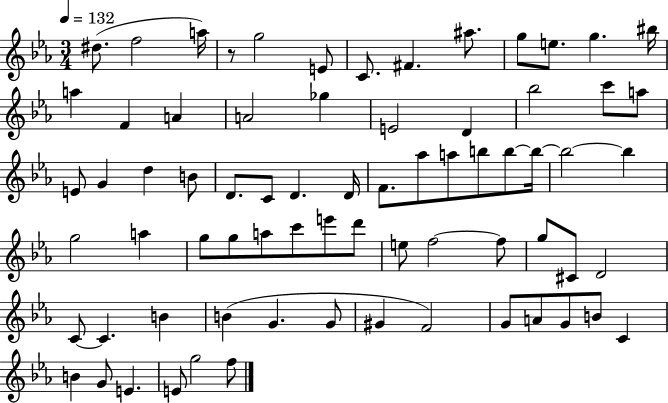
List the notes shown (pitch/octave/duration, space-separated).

D#5/e. F5/h A5/s R/e G5/h E4/e C4/e. F#4/q. A#5/e. G5/e E5/e. G5/q. B#5/s A5/q F4/q A4/q A4/h Gb5/q E4/h D4/q Bb5/h C6/e A5/e E4/e G4/q D5/q B4/e D4/e. C4/e D4/q. D4/s F4/e. Ab5/e A5/e B5/e B5/e B5/s B5/h B5/q G5/h A5/q G5/e G5/e A5/e C6/e E6/e D6/e E5/e F5/h F5/e G5/e C#4/e D4/h C4/e C4/q. B4/q B4/q G4/q. G4/e G#4/q F4/h G4/e A4/e G4/e B4/e C4/q B4/q G4/e E4/q. E4/e G5/h F5/e